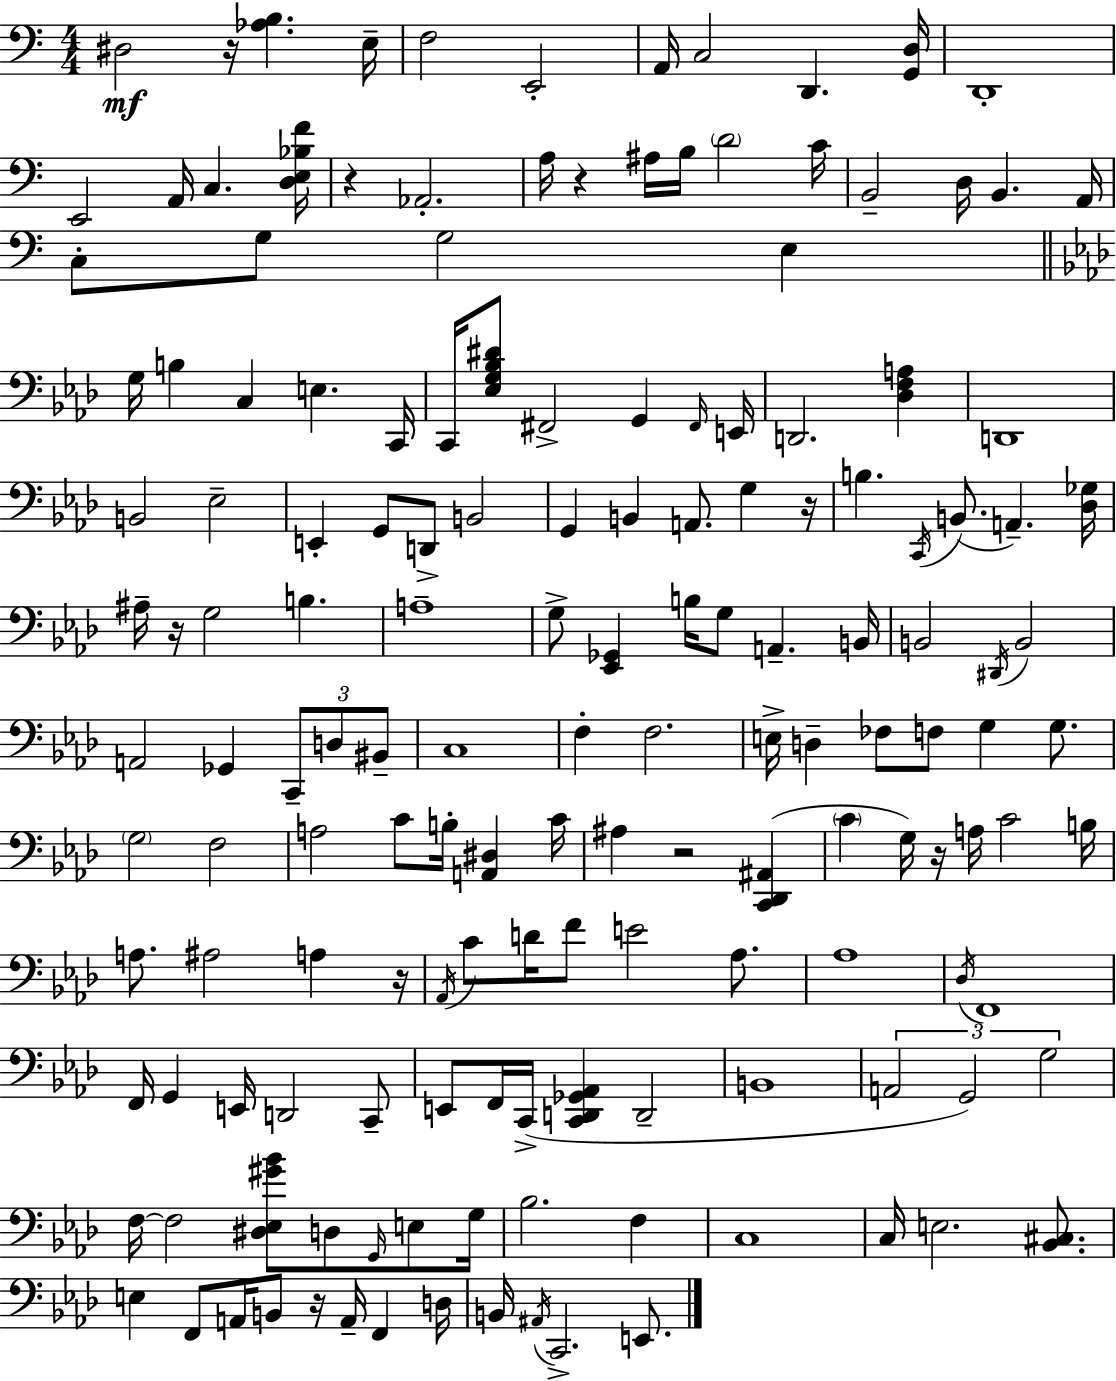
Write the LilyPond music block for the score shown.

{
  \clef bass
  \numericTimeSignature
  \time 4/4
  \key c \major
  dis2\mf r16 <aes b>4. e16-- | f2 e,2-. | a,16 c2 d,4. <g, d>16 | d,1-. | \break e,2 a,16 c4. <d e bes f'>16 | r4 aes,2.-. | a16 r4 ais16 b16 \parenthesize d'2 c'16 | b,2-- d16 b,4. a,16 | \break c8-. g8 g2 e4 | \bar "||" \break \key aes \major g16 b4 c4 e4. c,16 | c,16 <ees g bes dis'>8 fis,2-> g,4 \grace { fis,16 } e,16 | d,2. <des f a>4 | d,1 | \break b,2 ees2-- | e,4-. g,8 d,8-> b,2 | g,4 b,4 a,8. g4 r16 | b4. \acciaccatura { c,16 }( b,8. a,4.--) <des ges>16 | \break ais16-- r16 g2 b4. | a1-- | g8-> <ees, ges,>4 b16 g8 a,4.-- b,16 | b,2 \acciaccatura { dis,16 } b,2 | \break a,2 ges,4 \tuplet 3/2 { c,8-- d8 bis,8-- } | c1 | f4-. f2. | e16-> d4-- fes8 f8 g4 g8. | \break \parenthesize g2 f2 | a2 c'8 b16-. <a, dis>4 c'16 | ais4 r2 <c, des, ais,>4( | \parenthesize c'4 g16) r16 a16 c'2 b16 | \break a8. ais2 a4 r16 | \acciaccatura { aes,16 } c'8 d'16 f'8 e'2 aes8. | aes1 | \acciaccatura { des16 } f,1 | \break f,16 g,4 e,16 d,2 c,8-- | e,8 f,16 c,16->( <c, d, ges, aes,>4 d,2-- | b,1 | \tuplet 3/2 { a,2 g,2) g2 } | \break f16~ f2 <dis ees gis' bes'>8 d8 \grace { g,16 } e8 g16 | bes2. f4 | c1 | c16 e2. <bes, cis>8. | \break e4 f,8 a,16 b,8 r16 a,16-- f,4 d16 | b,16 \acciaccatura { ais,16 } c,2.-> e,8. | \bar "|."
}